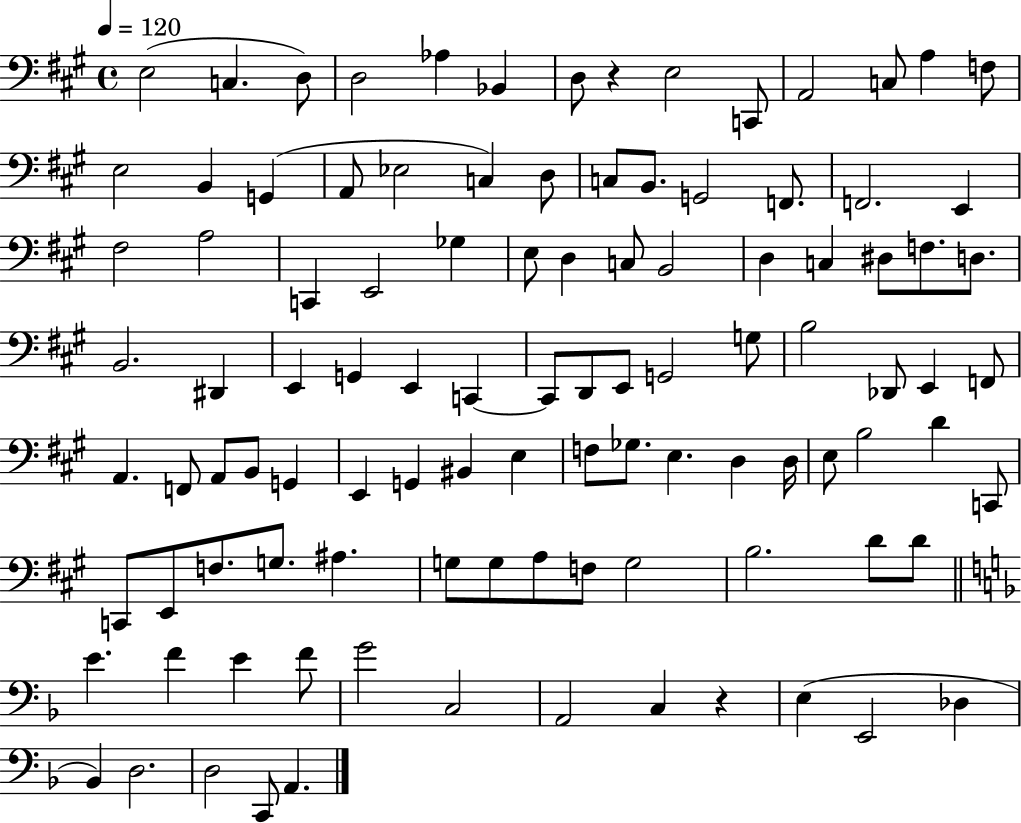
X:1
T:
M:C
L:1/8
Q:1/4=120
K:A clef=bass
(E,4 =C,3 D,) | D,4 _A,2 _B,,2 | D, z2 E,4 =C,, | A,,4 =C, A,2 =F, |
E,4 B,,2 (=G,,2 | A,, _E,4 =C,2) D, | =C, B,,3/2 =G,,4 =F,,3/2 | =F,,6 E,,2 |
F,4 A,4 | =C,,2 E,,4 _G,2 | E, D,2 =C, B,,4 | D,2 =C,2 ^D, =F,3/2 =D,3/2 |
B,,6 ^D,,2 | E,,2 =G,,2 E,,2 =C,,2- | =C,, D,, E,, =G,,4 =G, | B,4 _D,, E,,2 =F,, |
A,,3 =F,, A,, B,, =G,,2 | E,,2 =G,,2 ^B,,2 E,2 | =F, _G,3/2 E,3 D,2 D,/2 | E, B,4 D2 =C,, |
=C,, E,, =F,3/2 =G,3/2 ^A,3 | =G, =G, A, =F, =G,4 | B,6 D D ||
K:F clef=bass
E3 F2 E2 F | G4 C,4 | A,,4 C,2 z2 | (E,2 E,,4 _D,2 |
B,,2) D,6 | D,4 C,, A,,3 |]